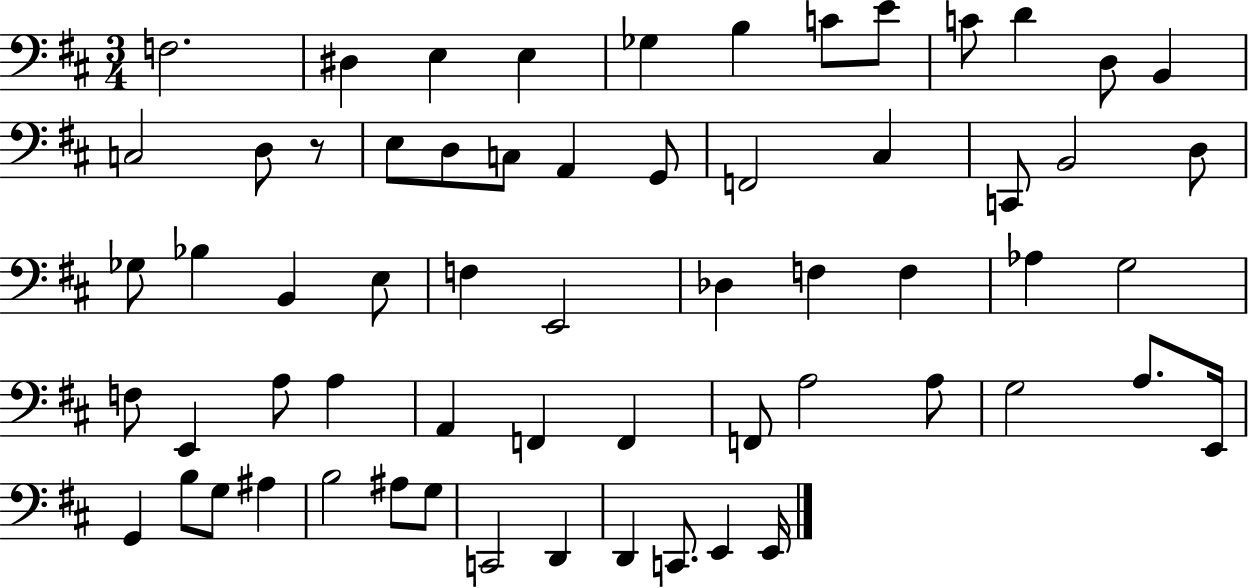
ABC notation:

X:1
T:
M:3/4
L:1/8
K:D clef=bass
=F,6 | ^D,2 E,2 E,2 | _G,2 B,2 =C E | =C D2 D, B,,2 |
=C,4 D, z | E, D, =C, A,,2 G,, | =F,,4 C,2 | =C,, B,,4 D, |
_G, _B,2 =B,,2 E, | =F,2 E,,4 | _D,2 =F,2 =F,2 | _A,2 G,4 |
=F, E,,2 A, A,2 | A,,2 =F,,2 =F,,2 | =F,, A,4 A, | G,4 A,3/2 E,,/2 |
G,,2 B, G, ^A,2 | B,4 ^A, G, | =C,,4 D,,2 | D,,2 =C,,3/2 E,,2 E,,/2 |]